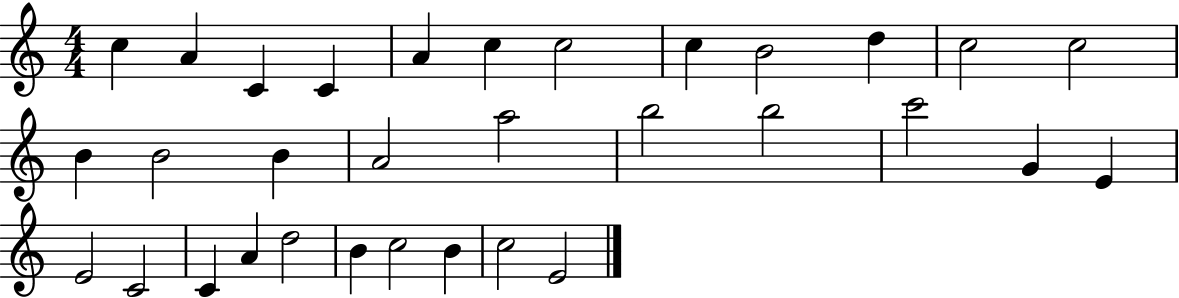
C5/q A4/q C4/q C4/q A4/q C5/q C5/h C5/q B4/h D5/q C5/h C5/h B4/q B4/h B4/q A4/h A5/h B5/h B5/h C6/h G4/q E4/q E4/h C4/h C4/q A4/q D5/h B4/q C5/h B4/q C5/h E4/h